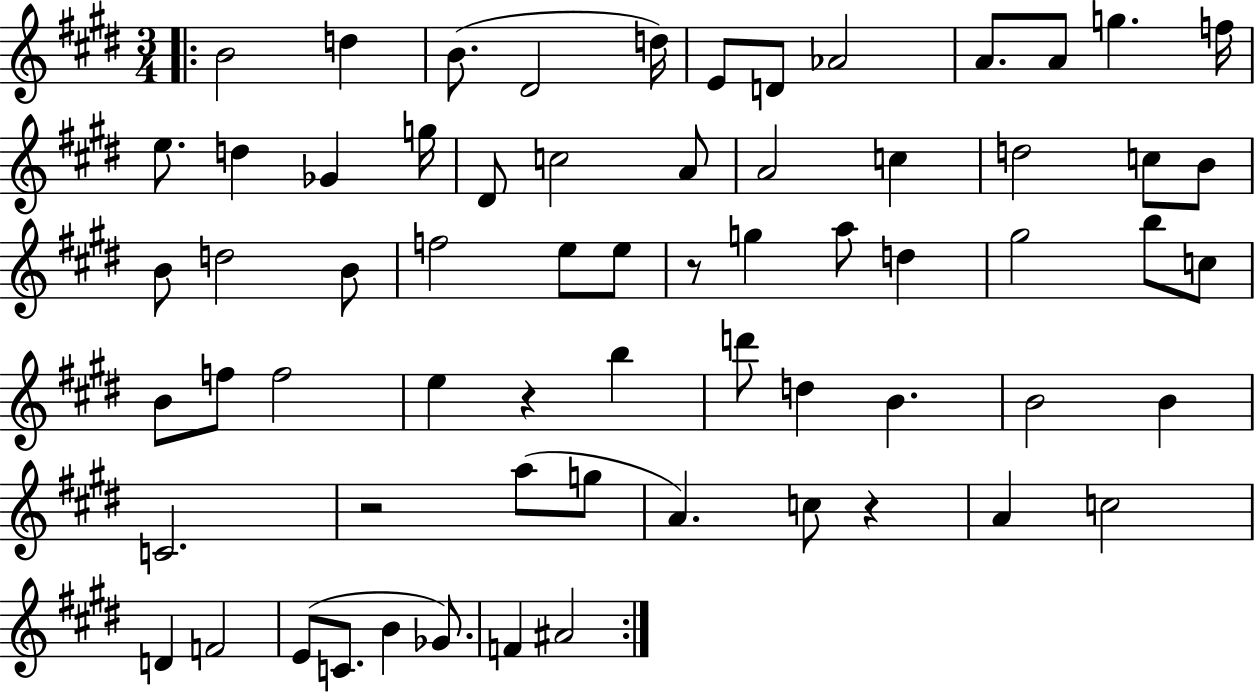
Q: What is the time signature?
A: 3/4